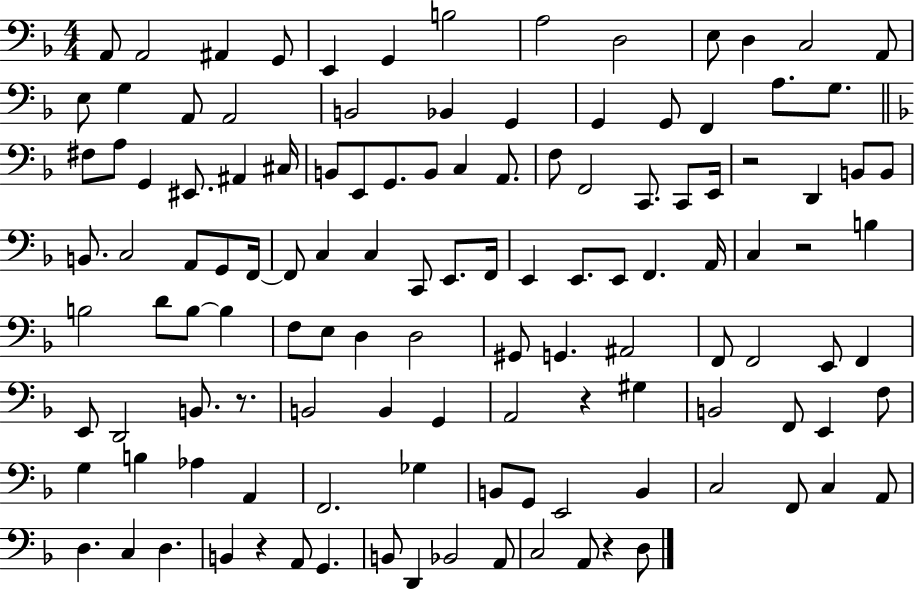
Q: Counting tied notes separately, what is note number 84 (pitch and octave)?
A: G2